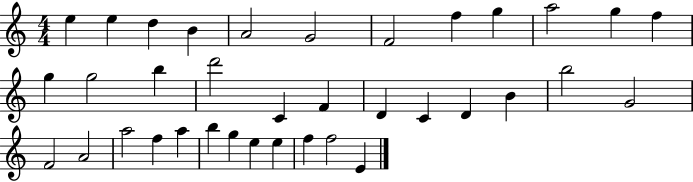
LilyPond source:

{
  \clef treble
  \numericTimeSignature
  \time 4/4
  \key c \major
  e''4 e''4 d''4 b'4 | a'2 g'2 | f'2 f''4 g''4 | a''2 g''4 f''4 | \break g''4 g''2 b''4 | d'''2 c'4 f'4 | d'4 c'4 d'4 b'4 | b''2 g'2 | \break f'2 a'2 | a''2 f''4 a''4 | b''4 g''4 e''4 e''4 | f''4 f''2 e'4 | \break \bar "|."
}